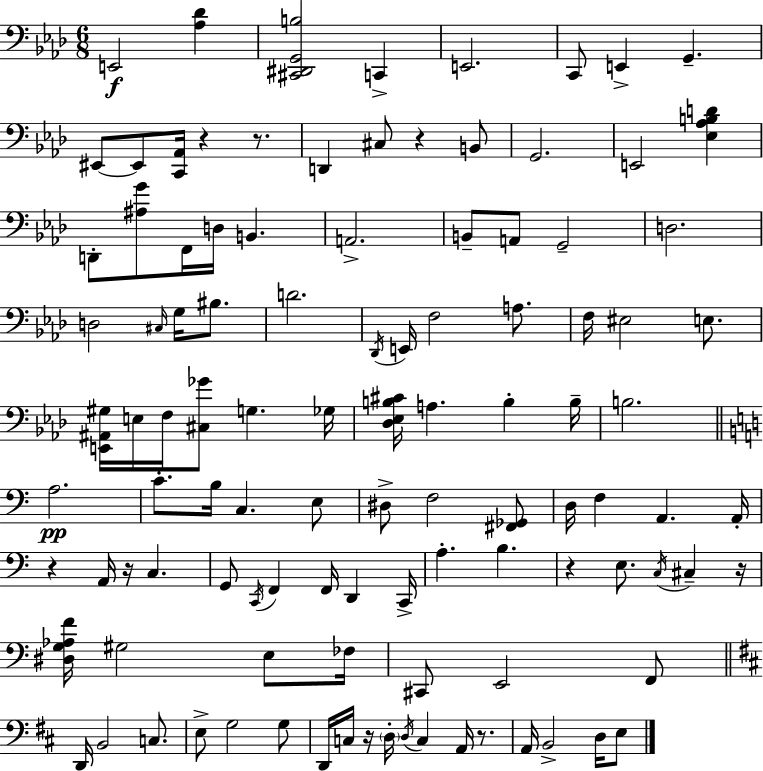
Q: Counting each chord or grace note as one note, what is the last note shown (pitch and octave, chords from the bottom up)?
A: E3